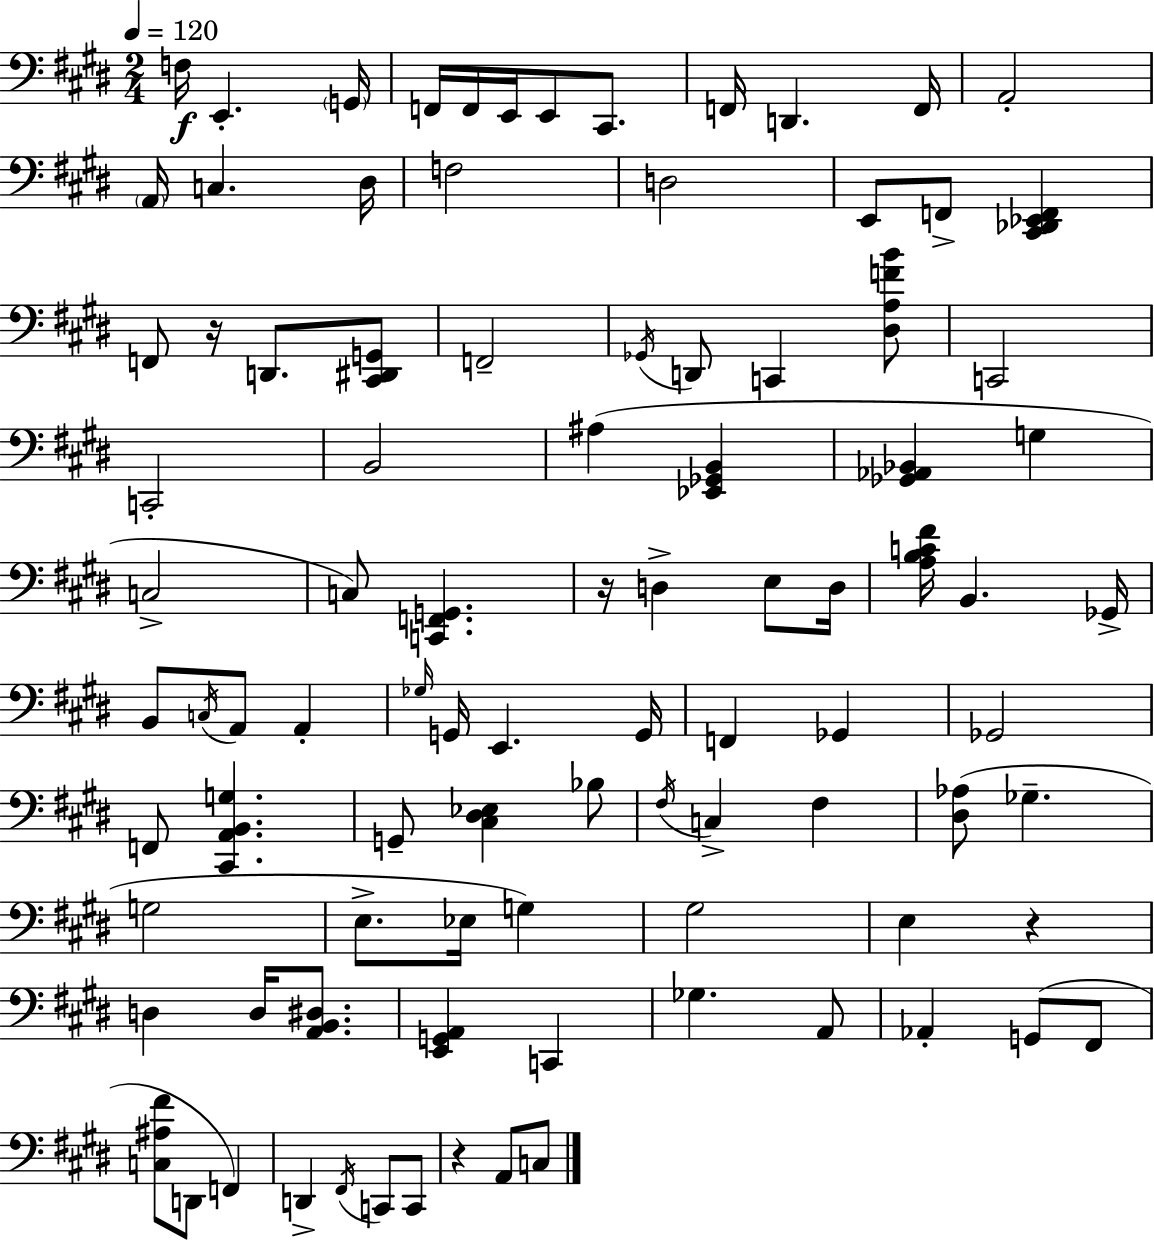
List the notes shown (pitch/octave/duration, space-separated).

F3/s E2/q. G2/s F2/s F2/s E2/s E2/e C#2/e. F2/s D2/q. F2/s A2/h A2/s C3/q. D#3/s F3/h D3/h E2/e F2/e [C#2,Db2,Eb2,F2]/q F2/e R/s D2/e. [C#2,D#2,G2]/e F2/h {Gb2/s} D2/e C2/q [D#3,A3,F4,B4]/e C2/h C2/h B2/h A#3/q [Eb2,Gb2,B2]/q [Gb2,Ab2,Bb2]/q G3/q C3/h C3/e [C2,F2,G2]/q. R/s D3/q E3/e D3/s [A3,B3,C4,F#4]/s B2/q. Gb2/s B2/e {C3/s} A2/e A2/q {Gb3/s} G2/s E2/q. G2/s F2/q Gb2/q Gb2/h F2/e [C#2,A2,B2,G3]/q. G2/e [C#3,D#3,Eb3]/q Bb3/e {F#3/s} C3/q F#3/q [D#3,Ab3]/e Gb3/q. G3/h E3/e. Eb3/s G3/q G#3/h E3/q R/q D3/q D3/s [A2,B2,D#3]/e. [E2,G2,A2]/q C2/q Gb3/q. A2/e Ab2/q G2/e F#2/e [C3,A#3,F#4]/e D2/e F2/q D2/q {F#2/s} C2/e C2/e R/q A2/e C3/e